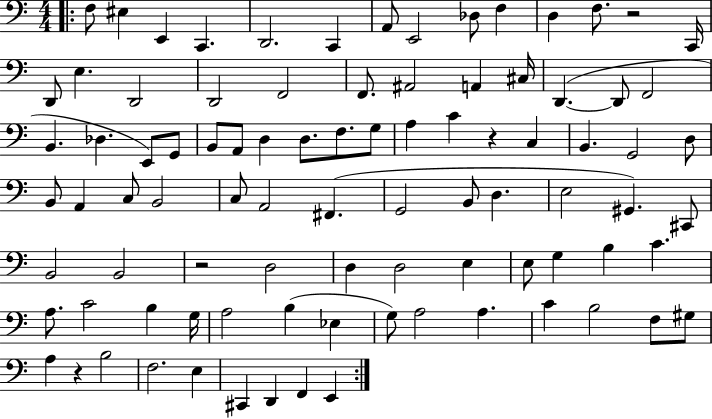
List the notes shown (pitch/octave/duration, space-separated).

F3/e E#3/q E2/q C2/q. D2/h. C2/q A2/e E2/h Db3/e F3/q D3/q F3/e. R/h C2/s D2/e E3/q. D2/h D2/h F2/h F2/e. A#2/h A2/q C#3/s D2/q. D2/e F2/h B2/q. Db3/q. E2/e G2/e B2/e A2/e D3/q D3/e. F3/e. G3/e A3/q C4/q R/q C3/q B2/q. G2/h D3/e B2/e A2/q C3/e B2/h C3/e A2/h F#2/q. G2/h B2/e D3/q. E3/h G#2/q. C#2/e B2/h B2/h R/h D3/h D3/q D3/h E3/q E3/e G3/q B3/q C4/q. A3/e. C4/h B3/q G3/s A3/h B3/q Eb3/q G3/e A3/h A3/q. C4/q B3/h F3/e G#3/e A3/q R/q B3/h F3/h. E3/q C#2/q D2/q F2/q E2/q